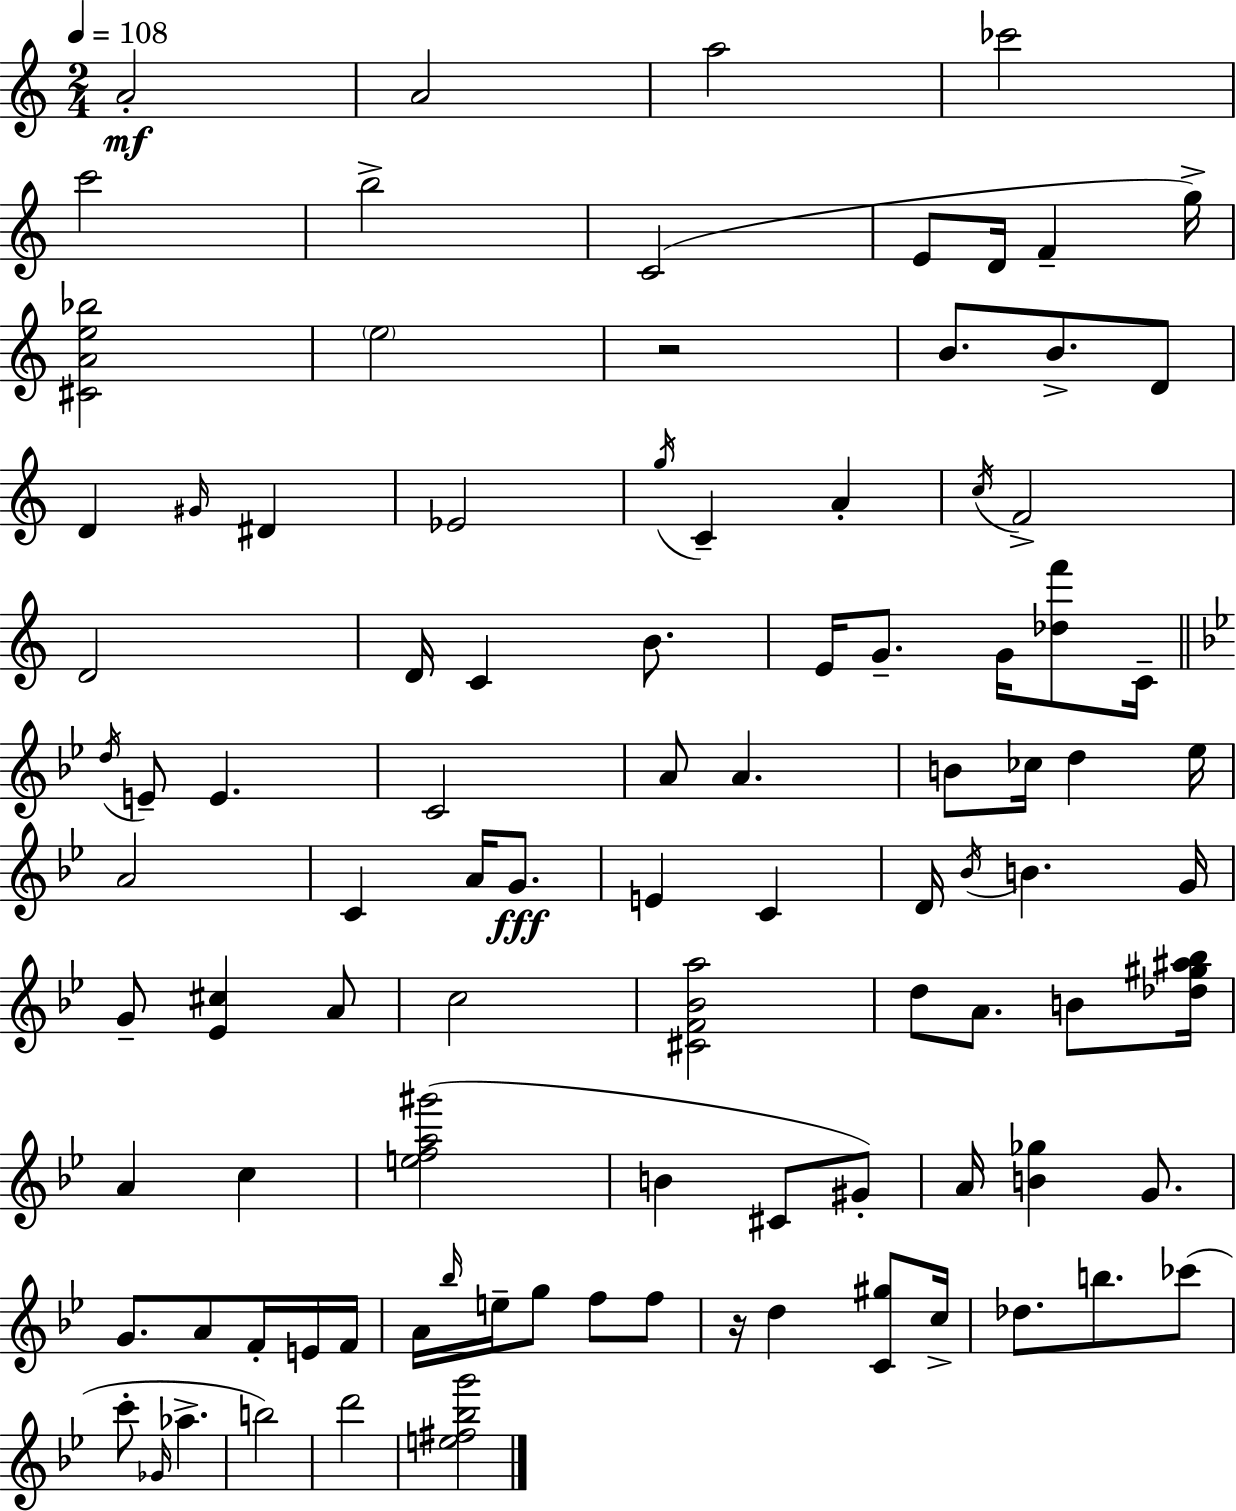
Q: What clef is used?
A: treble